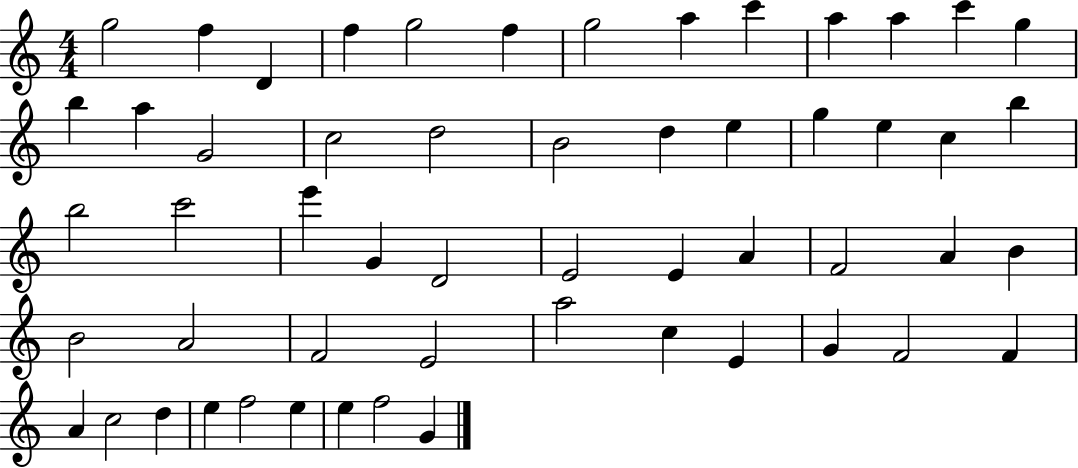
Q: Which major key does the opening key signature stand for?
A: C major